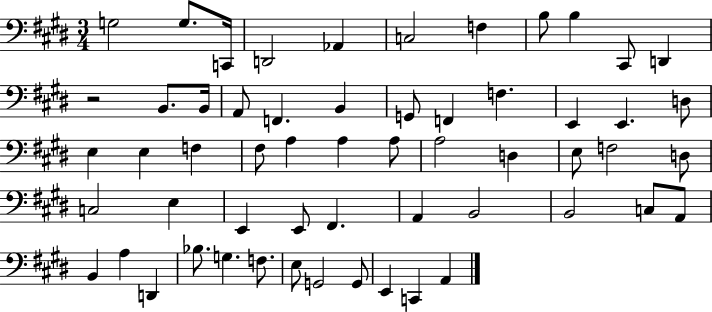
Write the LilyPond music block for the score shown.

{
  \clef bass
  \numericTimeSignature
  \time 3/4
  \key e \major
  g2 g8. c,16 | d,2 aes,4 | c2 f4 | b8 b4 cis,8 d,4 | \break r2 b,8. b,16 | a,8 f,4. b,4 | g,8 f,4 f4. | e,4 e,4. d8 | \break e4 e4 f4 | fis8 a4 a4 a8 | a2 d4 | e8 f2 d8 | \break c2 e4 | e,4 e,8 fis,4. | a,4 b,2 | b,2 c8 a,8 | \break b,4 a4 d,4 | bes8. g4. f8. | e8 g,2 g,8 | e,4 c,4 a,4 | \break \bar "|."
}